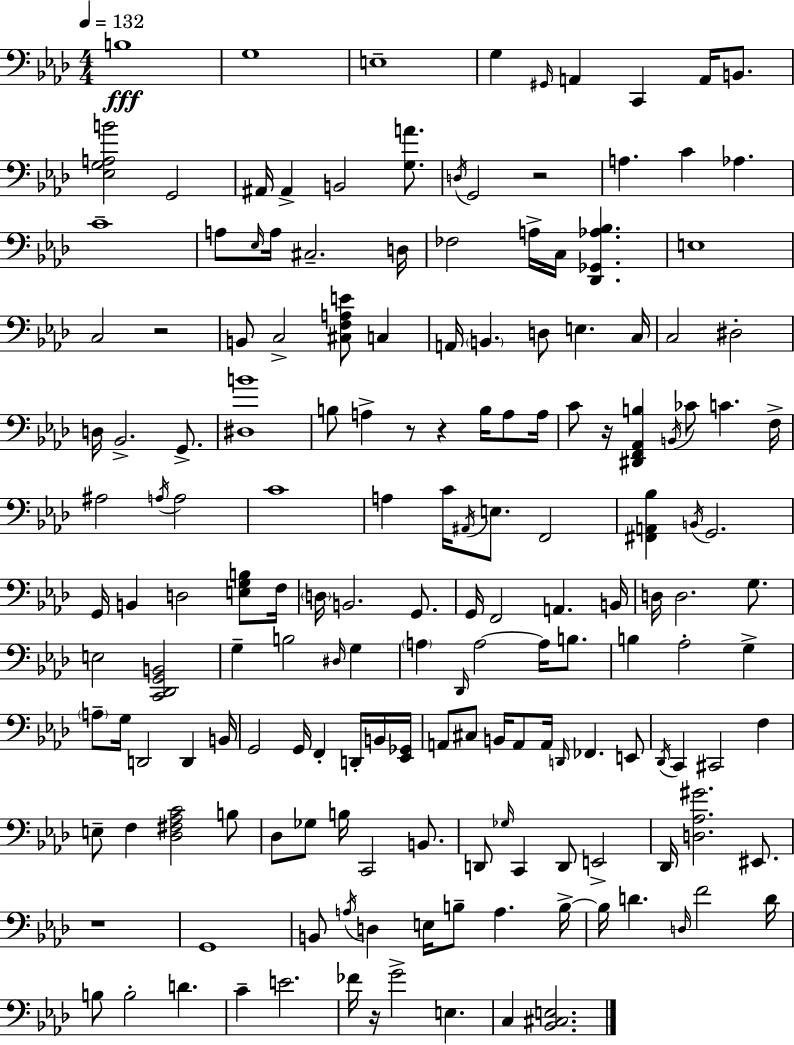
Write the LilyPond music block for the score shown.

{
  \clef bass
  \numericTimeSignature
  \time 4/4
  \key aes \major
  \tempo 4 = 132
  b1\fff | g1 | e1-- | g4 \grace { gis,16 } a,4 c,4 a,16 b,8. | \break <ees g a b'>2 g,2 | ais,16 ais,4-> b,2 <g a'>8. | \acciaccatura { d16 } g,2 r2 | a4. c'4 aes4. | \break c'1-- | a8 \grace { ees16 } a16 cis2.-- d16 | fes2 a16-> c16 <des, ges, aes bes>4. | e1 | \break c2 r2 | b,8 c2-> <cis f a e'>8 c4 | a,16 \parenthesize b,4. d8 e4. c16 | c2 dis2-. | \break d16 bes,2.-> g,8.-> | <dis b'>1 | b8 a4-> r8 r4 b16 a8 a16 | c'8 r16 <dis, f, aes, b>4 \acciaccatura { b,16 } ces'8 c'4. f16-> | \break ais2 \acciaccatura { a16 } a2 | c'1 | a4 c'16 \acciaccatura { ais,16 } e8. f,2 | <fis, a, bes>4 \acciaccatura { b,16 } g,2. | \break g,16 b,4 d2 <e g b>8 f16 | \parenthesize d16 b,2. g,8. | g,16 f,2 a,4. b,16 | d16 d2. g8. | \break e2 <c, des, g, b,>2 | g4-- b2 \grace { dis16 } g4 | \parenthesize a4 \grace { des,16 } a2~ a16 b8. | b4 aes2-. g4-> | \break \parenthesize a8-- g16 d,2 d,4 b,16 | g,2 g,16 f,4-. d,16-. b,16 <ees, ges,>16 | a,8 cis8 b,16 a,8 a,16 \grace { d,16 } fes,4. e,8 | \acciaccatura { des,16 } c,4 cis,2 f4 | \break e8-- f4 <des fis aes c'>2 b8 | des8 ges8 b16 c,2 b,8. | d,8 \grace { ges16 } c,4 d,8 e,2-> | des,16 <d aes gis'>2. eis,8. | \break r1 | g,1 | b,8 \acciaccatura { a16 } d4 e16 b8-- a4. b16->~ | b16 d'4. \grace { d16 } f'2 d'16 | \break b8 b2-. d'4. | c'4-- e'2. | fes'16 r16 g'2-> e4. | c4 <bes, cis e>2. | \break \bar "|."
}